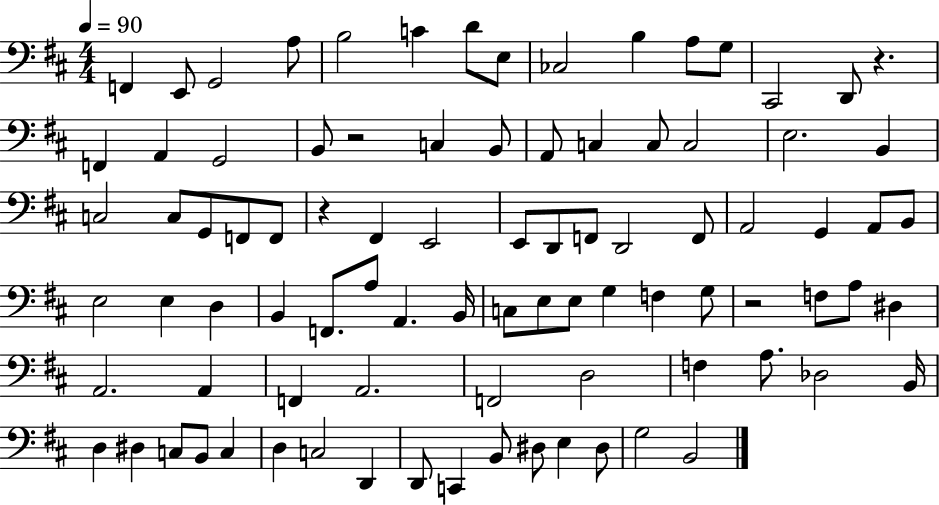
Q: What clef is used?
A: bass